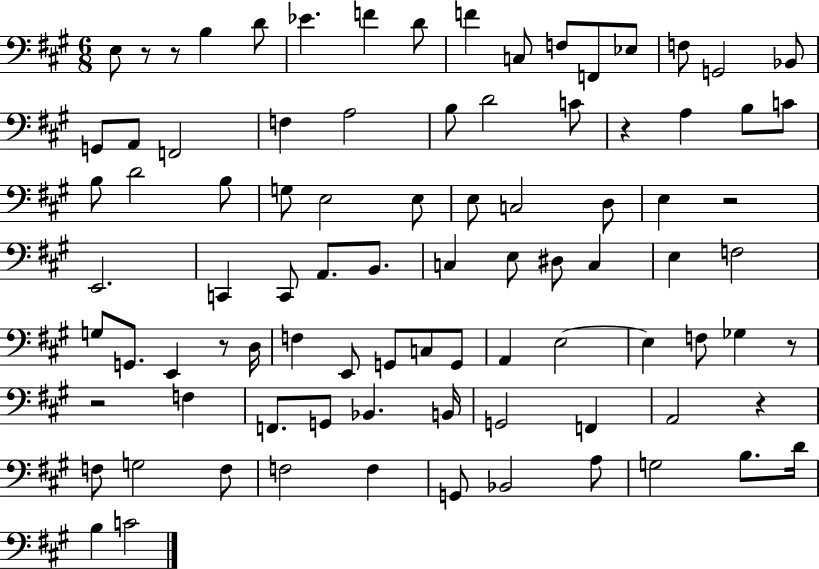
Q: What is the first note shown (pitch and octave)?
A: E3